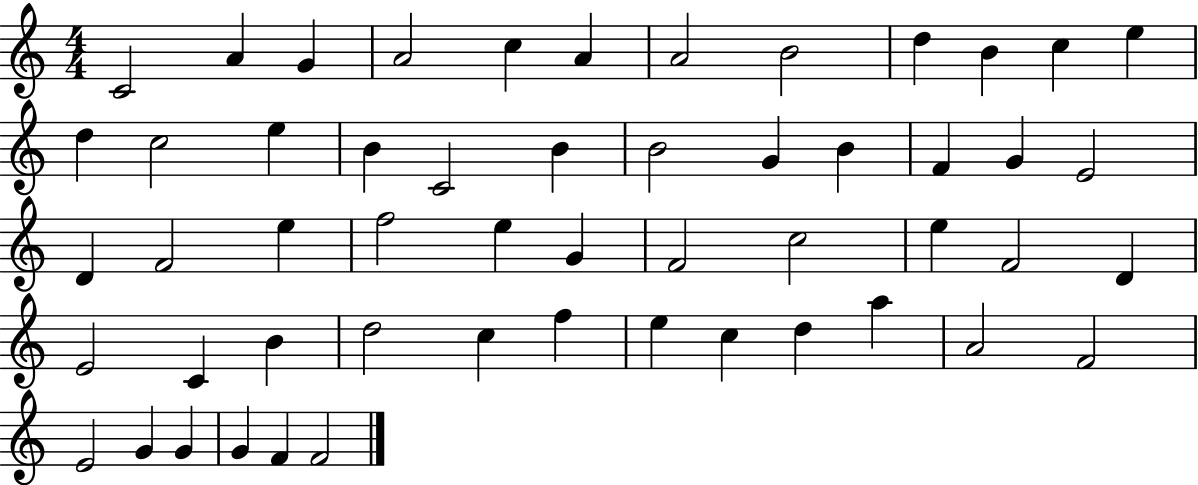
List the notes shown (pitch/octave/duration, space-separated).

C4/h A4/q G4/q A4/h C5/q A4/q A4/h B4/h D5/q B4/q C5/q E5/q D5/q C5/h E5/q B4/q C4/h B4/q B4/h G4/q B4/q F4/q G4/q E4/h D4/q F4/h E5/q F5/h E5/q G4/q F4/h C5/h E5/q F4/h D4/q E4/h C4/q B4/q D5/h C5/q F5/q E5/q C5/q D5/q A5/q A4/h F4/h E4/h G4/q G4/q G4/q F4/q F4/h